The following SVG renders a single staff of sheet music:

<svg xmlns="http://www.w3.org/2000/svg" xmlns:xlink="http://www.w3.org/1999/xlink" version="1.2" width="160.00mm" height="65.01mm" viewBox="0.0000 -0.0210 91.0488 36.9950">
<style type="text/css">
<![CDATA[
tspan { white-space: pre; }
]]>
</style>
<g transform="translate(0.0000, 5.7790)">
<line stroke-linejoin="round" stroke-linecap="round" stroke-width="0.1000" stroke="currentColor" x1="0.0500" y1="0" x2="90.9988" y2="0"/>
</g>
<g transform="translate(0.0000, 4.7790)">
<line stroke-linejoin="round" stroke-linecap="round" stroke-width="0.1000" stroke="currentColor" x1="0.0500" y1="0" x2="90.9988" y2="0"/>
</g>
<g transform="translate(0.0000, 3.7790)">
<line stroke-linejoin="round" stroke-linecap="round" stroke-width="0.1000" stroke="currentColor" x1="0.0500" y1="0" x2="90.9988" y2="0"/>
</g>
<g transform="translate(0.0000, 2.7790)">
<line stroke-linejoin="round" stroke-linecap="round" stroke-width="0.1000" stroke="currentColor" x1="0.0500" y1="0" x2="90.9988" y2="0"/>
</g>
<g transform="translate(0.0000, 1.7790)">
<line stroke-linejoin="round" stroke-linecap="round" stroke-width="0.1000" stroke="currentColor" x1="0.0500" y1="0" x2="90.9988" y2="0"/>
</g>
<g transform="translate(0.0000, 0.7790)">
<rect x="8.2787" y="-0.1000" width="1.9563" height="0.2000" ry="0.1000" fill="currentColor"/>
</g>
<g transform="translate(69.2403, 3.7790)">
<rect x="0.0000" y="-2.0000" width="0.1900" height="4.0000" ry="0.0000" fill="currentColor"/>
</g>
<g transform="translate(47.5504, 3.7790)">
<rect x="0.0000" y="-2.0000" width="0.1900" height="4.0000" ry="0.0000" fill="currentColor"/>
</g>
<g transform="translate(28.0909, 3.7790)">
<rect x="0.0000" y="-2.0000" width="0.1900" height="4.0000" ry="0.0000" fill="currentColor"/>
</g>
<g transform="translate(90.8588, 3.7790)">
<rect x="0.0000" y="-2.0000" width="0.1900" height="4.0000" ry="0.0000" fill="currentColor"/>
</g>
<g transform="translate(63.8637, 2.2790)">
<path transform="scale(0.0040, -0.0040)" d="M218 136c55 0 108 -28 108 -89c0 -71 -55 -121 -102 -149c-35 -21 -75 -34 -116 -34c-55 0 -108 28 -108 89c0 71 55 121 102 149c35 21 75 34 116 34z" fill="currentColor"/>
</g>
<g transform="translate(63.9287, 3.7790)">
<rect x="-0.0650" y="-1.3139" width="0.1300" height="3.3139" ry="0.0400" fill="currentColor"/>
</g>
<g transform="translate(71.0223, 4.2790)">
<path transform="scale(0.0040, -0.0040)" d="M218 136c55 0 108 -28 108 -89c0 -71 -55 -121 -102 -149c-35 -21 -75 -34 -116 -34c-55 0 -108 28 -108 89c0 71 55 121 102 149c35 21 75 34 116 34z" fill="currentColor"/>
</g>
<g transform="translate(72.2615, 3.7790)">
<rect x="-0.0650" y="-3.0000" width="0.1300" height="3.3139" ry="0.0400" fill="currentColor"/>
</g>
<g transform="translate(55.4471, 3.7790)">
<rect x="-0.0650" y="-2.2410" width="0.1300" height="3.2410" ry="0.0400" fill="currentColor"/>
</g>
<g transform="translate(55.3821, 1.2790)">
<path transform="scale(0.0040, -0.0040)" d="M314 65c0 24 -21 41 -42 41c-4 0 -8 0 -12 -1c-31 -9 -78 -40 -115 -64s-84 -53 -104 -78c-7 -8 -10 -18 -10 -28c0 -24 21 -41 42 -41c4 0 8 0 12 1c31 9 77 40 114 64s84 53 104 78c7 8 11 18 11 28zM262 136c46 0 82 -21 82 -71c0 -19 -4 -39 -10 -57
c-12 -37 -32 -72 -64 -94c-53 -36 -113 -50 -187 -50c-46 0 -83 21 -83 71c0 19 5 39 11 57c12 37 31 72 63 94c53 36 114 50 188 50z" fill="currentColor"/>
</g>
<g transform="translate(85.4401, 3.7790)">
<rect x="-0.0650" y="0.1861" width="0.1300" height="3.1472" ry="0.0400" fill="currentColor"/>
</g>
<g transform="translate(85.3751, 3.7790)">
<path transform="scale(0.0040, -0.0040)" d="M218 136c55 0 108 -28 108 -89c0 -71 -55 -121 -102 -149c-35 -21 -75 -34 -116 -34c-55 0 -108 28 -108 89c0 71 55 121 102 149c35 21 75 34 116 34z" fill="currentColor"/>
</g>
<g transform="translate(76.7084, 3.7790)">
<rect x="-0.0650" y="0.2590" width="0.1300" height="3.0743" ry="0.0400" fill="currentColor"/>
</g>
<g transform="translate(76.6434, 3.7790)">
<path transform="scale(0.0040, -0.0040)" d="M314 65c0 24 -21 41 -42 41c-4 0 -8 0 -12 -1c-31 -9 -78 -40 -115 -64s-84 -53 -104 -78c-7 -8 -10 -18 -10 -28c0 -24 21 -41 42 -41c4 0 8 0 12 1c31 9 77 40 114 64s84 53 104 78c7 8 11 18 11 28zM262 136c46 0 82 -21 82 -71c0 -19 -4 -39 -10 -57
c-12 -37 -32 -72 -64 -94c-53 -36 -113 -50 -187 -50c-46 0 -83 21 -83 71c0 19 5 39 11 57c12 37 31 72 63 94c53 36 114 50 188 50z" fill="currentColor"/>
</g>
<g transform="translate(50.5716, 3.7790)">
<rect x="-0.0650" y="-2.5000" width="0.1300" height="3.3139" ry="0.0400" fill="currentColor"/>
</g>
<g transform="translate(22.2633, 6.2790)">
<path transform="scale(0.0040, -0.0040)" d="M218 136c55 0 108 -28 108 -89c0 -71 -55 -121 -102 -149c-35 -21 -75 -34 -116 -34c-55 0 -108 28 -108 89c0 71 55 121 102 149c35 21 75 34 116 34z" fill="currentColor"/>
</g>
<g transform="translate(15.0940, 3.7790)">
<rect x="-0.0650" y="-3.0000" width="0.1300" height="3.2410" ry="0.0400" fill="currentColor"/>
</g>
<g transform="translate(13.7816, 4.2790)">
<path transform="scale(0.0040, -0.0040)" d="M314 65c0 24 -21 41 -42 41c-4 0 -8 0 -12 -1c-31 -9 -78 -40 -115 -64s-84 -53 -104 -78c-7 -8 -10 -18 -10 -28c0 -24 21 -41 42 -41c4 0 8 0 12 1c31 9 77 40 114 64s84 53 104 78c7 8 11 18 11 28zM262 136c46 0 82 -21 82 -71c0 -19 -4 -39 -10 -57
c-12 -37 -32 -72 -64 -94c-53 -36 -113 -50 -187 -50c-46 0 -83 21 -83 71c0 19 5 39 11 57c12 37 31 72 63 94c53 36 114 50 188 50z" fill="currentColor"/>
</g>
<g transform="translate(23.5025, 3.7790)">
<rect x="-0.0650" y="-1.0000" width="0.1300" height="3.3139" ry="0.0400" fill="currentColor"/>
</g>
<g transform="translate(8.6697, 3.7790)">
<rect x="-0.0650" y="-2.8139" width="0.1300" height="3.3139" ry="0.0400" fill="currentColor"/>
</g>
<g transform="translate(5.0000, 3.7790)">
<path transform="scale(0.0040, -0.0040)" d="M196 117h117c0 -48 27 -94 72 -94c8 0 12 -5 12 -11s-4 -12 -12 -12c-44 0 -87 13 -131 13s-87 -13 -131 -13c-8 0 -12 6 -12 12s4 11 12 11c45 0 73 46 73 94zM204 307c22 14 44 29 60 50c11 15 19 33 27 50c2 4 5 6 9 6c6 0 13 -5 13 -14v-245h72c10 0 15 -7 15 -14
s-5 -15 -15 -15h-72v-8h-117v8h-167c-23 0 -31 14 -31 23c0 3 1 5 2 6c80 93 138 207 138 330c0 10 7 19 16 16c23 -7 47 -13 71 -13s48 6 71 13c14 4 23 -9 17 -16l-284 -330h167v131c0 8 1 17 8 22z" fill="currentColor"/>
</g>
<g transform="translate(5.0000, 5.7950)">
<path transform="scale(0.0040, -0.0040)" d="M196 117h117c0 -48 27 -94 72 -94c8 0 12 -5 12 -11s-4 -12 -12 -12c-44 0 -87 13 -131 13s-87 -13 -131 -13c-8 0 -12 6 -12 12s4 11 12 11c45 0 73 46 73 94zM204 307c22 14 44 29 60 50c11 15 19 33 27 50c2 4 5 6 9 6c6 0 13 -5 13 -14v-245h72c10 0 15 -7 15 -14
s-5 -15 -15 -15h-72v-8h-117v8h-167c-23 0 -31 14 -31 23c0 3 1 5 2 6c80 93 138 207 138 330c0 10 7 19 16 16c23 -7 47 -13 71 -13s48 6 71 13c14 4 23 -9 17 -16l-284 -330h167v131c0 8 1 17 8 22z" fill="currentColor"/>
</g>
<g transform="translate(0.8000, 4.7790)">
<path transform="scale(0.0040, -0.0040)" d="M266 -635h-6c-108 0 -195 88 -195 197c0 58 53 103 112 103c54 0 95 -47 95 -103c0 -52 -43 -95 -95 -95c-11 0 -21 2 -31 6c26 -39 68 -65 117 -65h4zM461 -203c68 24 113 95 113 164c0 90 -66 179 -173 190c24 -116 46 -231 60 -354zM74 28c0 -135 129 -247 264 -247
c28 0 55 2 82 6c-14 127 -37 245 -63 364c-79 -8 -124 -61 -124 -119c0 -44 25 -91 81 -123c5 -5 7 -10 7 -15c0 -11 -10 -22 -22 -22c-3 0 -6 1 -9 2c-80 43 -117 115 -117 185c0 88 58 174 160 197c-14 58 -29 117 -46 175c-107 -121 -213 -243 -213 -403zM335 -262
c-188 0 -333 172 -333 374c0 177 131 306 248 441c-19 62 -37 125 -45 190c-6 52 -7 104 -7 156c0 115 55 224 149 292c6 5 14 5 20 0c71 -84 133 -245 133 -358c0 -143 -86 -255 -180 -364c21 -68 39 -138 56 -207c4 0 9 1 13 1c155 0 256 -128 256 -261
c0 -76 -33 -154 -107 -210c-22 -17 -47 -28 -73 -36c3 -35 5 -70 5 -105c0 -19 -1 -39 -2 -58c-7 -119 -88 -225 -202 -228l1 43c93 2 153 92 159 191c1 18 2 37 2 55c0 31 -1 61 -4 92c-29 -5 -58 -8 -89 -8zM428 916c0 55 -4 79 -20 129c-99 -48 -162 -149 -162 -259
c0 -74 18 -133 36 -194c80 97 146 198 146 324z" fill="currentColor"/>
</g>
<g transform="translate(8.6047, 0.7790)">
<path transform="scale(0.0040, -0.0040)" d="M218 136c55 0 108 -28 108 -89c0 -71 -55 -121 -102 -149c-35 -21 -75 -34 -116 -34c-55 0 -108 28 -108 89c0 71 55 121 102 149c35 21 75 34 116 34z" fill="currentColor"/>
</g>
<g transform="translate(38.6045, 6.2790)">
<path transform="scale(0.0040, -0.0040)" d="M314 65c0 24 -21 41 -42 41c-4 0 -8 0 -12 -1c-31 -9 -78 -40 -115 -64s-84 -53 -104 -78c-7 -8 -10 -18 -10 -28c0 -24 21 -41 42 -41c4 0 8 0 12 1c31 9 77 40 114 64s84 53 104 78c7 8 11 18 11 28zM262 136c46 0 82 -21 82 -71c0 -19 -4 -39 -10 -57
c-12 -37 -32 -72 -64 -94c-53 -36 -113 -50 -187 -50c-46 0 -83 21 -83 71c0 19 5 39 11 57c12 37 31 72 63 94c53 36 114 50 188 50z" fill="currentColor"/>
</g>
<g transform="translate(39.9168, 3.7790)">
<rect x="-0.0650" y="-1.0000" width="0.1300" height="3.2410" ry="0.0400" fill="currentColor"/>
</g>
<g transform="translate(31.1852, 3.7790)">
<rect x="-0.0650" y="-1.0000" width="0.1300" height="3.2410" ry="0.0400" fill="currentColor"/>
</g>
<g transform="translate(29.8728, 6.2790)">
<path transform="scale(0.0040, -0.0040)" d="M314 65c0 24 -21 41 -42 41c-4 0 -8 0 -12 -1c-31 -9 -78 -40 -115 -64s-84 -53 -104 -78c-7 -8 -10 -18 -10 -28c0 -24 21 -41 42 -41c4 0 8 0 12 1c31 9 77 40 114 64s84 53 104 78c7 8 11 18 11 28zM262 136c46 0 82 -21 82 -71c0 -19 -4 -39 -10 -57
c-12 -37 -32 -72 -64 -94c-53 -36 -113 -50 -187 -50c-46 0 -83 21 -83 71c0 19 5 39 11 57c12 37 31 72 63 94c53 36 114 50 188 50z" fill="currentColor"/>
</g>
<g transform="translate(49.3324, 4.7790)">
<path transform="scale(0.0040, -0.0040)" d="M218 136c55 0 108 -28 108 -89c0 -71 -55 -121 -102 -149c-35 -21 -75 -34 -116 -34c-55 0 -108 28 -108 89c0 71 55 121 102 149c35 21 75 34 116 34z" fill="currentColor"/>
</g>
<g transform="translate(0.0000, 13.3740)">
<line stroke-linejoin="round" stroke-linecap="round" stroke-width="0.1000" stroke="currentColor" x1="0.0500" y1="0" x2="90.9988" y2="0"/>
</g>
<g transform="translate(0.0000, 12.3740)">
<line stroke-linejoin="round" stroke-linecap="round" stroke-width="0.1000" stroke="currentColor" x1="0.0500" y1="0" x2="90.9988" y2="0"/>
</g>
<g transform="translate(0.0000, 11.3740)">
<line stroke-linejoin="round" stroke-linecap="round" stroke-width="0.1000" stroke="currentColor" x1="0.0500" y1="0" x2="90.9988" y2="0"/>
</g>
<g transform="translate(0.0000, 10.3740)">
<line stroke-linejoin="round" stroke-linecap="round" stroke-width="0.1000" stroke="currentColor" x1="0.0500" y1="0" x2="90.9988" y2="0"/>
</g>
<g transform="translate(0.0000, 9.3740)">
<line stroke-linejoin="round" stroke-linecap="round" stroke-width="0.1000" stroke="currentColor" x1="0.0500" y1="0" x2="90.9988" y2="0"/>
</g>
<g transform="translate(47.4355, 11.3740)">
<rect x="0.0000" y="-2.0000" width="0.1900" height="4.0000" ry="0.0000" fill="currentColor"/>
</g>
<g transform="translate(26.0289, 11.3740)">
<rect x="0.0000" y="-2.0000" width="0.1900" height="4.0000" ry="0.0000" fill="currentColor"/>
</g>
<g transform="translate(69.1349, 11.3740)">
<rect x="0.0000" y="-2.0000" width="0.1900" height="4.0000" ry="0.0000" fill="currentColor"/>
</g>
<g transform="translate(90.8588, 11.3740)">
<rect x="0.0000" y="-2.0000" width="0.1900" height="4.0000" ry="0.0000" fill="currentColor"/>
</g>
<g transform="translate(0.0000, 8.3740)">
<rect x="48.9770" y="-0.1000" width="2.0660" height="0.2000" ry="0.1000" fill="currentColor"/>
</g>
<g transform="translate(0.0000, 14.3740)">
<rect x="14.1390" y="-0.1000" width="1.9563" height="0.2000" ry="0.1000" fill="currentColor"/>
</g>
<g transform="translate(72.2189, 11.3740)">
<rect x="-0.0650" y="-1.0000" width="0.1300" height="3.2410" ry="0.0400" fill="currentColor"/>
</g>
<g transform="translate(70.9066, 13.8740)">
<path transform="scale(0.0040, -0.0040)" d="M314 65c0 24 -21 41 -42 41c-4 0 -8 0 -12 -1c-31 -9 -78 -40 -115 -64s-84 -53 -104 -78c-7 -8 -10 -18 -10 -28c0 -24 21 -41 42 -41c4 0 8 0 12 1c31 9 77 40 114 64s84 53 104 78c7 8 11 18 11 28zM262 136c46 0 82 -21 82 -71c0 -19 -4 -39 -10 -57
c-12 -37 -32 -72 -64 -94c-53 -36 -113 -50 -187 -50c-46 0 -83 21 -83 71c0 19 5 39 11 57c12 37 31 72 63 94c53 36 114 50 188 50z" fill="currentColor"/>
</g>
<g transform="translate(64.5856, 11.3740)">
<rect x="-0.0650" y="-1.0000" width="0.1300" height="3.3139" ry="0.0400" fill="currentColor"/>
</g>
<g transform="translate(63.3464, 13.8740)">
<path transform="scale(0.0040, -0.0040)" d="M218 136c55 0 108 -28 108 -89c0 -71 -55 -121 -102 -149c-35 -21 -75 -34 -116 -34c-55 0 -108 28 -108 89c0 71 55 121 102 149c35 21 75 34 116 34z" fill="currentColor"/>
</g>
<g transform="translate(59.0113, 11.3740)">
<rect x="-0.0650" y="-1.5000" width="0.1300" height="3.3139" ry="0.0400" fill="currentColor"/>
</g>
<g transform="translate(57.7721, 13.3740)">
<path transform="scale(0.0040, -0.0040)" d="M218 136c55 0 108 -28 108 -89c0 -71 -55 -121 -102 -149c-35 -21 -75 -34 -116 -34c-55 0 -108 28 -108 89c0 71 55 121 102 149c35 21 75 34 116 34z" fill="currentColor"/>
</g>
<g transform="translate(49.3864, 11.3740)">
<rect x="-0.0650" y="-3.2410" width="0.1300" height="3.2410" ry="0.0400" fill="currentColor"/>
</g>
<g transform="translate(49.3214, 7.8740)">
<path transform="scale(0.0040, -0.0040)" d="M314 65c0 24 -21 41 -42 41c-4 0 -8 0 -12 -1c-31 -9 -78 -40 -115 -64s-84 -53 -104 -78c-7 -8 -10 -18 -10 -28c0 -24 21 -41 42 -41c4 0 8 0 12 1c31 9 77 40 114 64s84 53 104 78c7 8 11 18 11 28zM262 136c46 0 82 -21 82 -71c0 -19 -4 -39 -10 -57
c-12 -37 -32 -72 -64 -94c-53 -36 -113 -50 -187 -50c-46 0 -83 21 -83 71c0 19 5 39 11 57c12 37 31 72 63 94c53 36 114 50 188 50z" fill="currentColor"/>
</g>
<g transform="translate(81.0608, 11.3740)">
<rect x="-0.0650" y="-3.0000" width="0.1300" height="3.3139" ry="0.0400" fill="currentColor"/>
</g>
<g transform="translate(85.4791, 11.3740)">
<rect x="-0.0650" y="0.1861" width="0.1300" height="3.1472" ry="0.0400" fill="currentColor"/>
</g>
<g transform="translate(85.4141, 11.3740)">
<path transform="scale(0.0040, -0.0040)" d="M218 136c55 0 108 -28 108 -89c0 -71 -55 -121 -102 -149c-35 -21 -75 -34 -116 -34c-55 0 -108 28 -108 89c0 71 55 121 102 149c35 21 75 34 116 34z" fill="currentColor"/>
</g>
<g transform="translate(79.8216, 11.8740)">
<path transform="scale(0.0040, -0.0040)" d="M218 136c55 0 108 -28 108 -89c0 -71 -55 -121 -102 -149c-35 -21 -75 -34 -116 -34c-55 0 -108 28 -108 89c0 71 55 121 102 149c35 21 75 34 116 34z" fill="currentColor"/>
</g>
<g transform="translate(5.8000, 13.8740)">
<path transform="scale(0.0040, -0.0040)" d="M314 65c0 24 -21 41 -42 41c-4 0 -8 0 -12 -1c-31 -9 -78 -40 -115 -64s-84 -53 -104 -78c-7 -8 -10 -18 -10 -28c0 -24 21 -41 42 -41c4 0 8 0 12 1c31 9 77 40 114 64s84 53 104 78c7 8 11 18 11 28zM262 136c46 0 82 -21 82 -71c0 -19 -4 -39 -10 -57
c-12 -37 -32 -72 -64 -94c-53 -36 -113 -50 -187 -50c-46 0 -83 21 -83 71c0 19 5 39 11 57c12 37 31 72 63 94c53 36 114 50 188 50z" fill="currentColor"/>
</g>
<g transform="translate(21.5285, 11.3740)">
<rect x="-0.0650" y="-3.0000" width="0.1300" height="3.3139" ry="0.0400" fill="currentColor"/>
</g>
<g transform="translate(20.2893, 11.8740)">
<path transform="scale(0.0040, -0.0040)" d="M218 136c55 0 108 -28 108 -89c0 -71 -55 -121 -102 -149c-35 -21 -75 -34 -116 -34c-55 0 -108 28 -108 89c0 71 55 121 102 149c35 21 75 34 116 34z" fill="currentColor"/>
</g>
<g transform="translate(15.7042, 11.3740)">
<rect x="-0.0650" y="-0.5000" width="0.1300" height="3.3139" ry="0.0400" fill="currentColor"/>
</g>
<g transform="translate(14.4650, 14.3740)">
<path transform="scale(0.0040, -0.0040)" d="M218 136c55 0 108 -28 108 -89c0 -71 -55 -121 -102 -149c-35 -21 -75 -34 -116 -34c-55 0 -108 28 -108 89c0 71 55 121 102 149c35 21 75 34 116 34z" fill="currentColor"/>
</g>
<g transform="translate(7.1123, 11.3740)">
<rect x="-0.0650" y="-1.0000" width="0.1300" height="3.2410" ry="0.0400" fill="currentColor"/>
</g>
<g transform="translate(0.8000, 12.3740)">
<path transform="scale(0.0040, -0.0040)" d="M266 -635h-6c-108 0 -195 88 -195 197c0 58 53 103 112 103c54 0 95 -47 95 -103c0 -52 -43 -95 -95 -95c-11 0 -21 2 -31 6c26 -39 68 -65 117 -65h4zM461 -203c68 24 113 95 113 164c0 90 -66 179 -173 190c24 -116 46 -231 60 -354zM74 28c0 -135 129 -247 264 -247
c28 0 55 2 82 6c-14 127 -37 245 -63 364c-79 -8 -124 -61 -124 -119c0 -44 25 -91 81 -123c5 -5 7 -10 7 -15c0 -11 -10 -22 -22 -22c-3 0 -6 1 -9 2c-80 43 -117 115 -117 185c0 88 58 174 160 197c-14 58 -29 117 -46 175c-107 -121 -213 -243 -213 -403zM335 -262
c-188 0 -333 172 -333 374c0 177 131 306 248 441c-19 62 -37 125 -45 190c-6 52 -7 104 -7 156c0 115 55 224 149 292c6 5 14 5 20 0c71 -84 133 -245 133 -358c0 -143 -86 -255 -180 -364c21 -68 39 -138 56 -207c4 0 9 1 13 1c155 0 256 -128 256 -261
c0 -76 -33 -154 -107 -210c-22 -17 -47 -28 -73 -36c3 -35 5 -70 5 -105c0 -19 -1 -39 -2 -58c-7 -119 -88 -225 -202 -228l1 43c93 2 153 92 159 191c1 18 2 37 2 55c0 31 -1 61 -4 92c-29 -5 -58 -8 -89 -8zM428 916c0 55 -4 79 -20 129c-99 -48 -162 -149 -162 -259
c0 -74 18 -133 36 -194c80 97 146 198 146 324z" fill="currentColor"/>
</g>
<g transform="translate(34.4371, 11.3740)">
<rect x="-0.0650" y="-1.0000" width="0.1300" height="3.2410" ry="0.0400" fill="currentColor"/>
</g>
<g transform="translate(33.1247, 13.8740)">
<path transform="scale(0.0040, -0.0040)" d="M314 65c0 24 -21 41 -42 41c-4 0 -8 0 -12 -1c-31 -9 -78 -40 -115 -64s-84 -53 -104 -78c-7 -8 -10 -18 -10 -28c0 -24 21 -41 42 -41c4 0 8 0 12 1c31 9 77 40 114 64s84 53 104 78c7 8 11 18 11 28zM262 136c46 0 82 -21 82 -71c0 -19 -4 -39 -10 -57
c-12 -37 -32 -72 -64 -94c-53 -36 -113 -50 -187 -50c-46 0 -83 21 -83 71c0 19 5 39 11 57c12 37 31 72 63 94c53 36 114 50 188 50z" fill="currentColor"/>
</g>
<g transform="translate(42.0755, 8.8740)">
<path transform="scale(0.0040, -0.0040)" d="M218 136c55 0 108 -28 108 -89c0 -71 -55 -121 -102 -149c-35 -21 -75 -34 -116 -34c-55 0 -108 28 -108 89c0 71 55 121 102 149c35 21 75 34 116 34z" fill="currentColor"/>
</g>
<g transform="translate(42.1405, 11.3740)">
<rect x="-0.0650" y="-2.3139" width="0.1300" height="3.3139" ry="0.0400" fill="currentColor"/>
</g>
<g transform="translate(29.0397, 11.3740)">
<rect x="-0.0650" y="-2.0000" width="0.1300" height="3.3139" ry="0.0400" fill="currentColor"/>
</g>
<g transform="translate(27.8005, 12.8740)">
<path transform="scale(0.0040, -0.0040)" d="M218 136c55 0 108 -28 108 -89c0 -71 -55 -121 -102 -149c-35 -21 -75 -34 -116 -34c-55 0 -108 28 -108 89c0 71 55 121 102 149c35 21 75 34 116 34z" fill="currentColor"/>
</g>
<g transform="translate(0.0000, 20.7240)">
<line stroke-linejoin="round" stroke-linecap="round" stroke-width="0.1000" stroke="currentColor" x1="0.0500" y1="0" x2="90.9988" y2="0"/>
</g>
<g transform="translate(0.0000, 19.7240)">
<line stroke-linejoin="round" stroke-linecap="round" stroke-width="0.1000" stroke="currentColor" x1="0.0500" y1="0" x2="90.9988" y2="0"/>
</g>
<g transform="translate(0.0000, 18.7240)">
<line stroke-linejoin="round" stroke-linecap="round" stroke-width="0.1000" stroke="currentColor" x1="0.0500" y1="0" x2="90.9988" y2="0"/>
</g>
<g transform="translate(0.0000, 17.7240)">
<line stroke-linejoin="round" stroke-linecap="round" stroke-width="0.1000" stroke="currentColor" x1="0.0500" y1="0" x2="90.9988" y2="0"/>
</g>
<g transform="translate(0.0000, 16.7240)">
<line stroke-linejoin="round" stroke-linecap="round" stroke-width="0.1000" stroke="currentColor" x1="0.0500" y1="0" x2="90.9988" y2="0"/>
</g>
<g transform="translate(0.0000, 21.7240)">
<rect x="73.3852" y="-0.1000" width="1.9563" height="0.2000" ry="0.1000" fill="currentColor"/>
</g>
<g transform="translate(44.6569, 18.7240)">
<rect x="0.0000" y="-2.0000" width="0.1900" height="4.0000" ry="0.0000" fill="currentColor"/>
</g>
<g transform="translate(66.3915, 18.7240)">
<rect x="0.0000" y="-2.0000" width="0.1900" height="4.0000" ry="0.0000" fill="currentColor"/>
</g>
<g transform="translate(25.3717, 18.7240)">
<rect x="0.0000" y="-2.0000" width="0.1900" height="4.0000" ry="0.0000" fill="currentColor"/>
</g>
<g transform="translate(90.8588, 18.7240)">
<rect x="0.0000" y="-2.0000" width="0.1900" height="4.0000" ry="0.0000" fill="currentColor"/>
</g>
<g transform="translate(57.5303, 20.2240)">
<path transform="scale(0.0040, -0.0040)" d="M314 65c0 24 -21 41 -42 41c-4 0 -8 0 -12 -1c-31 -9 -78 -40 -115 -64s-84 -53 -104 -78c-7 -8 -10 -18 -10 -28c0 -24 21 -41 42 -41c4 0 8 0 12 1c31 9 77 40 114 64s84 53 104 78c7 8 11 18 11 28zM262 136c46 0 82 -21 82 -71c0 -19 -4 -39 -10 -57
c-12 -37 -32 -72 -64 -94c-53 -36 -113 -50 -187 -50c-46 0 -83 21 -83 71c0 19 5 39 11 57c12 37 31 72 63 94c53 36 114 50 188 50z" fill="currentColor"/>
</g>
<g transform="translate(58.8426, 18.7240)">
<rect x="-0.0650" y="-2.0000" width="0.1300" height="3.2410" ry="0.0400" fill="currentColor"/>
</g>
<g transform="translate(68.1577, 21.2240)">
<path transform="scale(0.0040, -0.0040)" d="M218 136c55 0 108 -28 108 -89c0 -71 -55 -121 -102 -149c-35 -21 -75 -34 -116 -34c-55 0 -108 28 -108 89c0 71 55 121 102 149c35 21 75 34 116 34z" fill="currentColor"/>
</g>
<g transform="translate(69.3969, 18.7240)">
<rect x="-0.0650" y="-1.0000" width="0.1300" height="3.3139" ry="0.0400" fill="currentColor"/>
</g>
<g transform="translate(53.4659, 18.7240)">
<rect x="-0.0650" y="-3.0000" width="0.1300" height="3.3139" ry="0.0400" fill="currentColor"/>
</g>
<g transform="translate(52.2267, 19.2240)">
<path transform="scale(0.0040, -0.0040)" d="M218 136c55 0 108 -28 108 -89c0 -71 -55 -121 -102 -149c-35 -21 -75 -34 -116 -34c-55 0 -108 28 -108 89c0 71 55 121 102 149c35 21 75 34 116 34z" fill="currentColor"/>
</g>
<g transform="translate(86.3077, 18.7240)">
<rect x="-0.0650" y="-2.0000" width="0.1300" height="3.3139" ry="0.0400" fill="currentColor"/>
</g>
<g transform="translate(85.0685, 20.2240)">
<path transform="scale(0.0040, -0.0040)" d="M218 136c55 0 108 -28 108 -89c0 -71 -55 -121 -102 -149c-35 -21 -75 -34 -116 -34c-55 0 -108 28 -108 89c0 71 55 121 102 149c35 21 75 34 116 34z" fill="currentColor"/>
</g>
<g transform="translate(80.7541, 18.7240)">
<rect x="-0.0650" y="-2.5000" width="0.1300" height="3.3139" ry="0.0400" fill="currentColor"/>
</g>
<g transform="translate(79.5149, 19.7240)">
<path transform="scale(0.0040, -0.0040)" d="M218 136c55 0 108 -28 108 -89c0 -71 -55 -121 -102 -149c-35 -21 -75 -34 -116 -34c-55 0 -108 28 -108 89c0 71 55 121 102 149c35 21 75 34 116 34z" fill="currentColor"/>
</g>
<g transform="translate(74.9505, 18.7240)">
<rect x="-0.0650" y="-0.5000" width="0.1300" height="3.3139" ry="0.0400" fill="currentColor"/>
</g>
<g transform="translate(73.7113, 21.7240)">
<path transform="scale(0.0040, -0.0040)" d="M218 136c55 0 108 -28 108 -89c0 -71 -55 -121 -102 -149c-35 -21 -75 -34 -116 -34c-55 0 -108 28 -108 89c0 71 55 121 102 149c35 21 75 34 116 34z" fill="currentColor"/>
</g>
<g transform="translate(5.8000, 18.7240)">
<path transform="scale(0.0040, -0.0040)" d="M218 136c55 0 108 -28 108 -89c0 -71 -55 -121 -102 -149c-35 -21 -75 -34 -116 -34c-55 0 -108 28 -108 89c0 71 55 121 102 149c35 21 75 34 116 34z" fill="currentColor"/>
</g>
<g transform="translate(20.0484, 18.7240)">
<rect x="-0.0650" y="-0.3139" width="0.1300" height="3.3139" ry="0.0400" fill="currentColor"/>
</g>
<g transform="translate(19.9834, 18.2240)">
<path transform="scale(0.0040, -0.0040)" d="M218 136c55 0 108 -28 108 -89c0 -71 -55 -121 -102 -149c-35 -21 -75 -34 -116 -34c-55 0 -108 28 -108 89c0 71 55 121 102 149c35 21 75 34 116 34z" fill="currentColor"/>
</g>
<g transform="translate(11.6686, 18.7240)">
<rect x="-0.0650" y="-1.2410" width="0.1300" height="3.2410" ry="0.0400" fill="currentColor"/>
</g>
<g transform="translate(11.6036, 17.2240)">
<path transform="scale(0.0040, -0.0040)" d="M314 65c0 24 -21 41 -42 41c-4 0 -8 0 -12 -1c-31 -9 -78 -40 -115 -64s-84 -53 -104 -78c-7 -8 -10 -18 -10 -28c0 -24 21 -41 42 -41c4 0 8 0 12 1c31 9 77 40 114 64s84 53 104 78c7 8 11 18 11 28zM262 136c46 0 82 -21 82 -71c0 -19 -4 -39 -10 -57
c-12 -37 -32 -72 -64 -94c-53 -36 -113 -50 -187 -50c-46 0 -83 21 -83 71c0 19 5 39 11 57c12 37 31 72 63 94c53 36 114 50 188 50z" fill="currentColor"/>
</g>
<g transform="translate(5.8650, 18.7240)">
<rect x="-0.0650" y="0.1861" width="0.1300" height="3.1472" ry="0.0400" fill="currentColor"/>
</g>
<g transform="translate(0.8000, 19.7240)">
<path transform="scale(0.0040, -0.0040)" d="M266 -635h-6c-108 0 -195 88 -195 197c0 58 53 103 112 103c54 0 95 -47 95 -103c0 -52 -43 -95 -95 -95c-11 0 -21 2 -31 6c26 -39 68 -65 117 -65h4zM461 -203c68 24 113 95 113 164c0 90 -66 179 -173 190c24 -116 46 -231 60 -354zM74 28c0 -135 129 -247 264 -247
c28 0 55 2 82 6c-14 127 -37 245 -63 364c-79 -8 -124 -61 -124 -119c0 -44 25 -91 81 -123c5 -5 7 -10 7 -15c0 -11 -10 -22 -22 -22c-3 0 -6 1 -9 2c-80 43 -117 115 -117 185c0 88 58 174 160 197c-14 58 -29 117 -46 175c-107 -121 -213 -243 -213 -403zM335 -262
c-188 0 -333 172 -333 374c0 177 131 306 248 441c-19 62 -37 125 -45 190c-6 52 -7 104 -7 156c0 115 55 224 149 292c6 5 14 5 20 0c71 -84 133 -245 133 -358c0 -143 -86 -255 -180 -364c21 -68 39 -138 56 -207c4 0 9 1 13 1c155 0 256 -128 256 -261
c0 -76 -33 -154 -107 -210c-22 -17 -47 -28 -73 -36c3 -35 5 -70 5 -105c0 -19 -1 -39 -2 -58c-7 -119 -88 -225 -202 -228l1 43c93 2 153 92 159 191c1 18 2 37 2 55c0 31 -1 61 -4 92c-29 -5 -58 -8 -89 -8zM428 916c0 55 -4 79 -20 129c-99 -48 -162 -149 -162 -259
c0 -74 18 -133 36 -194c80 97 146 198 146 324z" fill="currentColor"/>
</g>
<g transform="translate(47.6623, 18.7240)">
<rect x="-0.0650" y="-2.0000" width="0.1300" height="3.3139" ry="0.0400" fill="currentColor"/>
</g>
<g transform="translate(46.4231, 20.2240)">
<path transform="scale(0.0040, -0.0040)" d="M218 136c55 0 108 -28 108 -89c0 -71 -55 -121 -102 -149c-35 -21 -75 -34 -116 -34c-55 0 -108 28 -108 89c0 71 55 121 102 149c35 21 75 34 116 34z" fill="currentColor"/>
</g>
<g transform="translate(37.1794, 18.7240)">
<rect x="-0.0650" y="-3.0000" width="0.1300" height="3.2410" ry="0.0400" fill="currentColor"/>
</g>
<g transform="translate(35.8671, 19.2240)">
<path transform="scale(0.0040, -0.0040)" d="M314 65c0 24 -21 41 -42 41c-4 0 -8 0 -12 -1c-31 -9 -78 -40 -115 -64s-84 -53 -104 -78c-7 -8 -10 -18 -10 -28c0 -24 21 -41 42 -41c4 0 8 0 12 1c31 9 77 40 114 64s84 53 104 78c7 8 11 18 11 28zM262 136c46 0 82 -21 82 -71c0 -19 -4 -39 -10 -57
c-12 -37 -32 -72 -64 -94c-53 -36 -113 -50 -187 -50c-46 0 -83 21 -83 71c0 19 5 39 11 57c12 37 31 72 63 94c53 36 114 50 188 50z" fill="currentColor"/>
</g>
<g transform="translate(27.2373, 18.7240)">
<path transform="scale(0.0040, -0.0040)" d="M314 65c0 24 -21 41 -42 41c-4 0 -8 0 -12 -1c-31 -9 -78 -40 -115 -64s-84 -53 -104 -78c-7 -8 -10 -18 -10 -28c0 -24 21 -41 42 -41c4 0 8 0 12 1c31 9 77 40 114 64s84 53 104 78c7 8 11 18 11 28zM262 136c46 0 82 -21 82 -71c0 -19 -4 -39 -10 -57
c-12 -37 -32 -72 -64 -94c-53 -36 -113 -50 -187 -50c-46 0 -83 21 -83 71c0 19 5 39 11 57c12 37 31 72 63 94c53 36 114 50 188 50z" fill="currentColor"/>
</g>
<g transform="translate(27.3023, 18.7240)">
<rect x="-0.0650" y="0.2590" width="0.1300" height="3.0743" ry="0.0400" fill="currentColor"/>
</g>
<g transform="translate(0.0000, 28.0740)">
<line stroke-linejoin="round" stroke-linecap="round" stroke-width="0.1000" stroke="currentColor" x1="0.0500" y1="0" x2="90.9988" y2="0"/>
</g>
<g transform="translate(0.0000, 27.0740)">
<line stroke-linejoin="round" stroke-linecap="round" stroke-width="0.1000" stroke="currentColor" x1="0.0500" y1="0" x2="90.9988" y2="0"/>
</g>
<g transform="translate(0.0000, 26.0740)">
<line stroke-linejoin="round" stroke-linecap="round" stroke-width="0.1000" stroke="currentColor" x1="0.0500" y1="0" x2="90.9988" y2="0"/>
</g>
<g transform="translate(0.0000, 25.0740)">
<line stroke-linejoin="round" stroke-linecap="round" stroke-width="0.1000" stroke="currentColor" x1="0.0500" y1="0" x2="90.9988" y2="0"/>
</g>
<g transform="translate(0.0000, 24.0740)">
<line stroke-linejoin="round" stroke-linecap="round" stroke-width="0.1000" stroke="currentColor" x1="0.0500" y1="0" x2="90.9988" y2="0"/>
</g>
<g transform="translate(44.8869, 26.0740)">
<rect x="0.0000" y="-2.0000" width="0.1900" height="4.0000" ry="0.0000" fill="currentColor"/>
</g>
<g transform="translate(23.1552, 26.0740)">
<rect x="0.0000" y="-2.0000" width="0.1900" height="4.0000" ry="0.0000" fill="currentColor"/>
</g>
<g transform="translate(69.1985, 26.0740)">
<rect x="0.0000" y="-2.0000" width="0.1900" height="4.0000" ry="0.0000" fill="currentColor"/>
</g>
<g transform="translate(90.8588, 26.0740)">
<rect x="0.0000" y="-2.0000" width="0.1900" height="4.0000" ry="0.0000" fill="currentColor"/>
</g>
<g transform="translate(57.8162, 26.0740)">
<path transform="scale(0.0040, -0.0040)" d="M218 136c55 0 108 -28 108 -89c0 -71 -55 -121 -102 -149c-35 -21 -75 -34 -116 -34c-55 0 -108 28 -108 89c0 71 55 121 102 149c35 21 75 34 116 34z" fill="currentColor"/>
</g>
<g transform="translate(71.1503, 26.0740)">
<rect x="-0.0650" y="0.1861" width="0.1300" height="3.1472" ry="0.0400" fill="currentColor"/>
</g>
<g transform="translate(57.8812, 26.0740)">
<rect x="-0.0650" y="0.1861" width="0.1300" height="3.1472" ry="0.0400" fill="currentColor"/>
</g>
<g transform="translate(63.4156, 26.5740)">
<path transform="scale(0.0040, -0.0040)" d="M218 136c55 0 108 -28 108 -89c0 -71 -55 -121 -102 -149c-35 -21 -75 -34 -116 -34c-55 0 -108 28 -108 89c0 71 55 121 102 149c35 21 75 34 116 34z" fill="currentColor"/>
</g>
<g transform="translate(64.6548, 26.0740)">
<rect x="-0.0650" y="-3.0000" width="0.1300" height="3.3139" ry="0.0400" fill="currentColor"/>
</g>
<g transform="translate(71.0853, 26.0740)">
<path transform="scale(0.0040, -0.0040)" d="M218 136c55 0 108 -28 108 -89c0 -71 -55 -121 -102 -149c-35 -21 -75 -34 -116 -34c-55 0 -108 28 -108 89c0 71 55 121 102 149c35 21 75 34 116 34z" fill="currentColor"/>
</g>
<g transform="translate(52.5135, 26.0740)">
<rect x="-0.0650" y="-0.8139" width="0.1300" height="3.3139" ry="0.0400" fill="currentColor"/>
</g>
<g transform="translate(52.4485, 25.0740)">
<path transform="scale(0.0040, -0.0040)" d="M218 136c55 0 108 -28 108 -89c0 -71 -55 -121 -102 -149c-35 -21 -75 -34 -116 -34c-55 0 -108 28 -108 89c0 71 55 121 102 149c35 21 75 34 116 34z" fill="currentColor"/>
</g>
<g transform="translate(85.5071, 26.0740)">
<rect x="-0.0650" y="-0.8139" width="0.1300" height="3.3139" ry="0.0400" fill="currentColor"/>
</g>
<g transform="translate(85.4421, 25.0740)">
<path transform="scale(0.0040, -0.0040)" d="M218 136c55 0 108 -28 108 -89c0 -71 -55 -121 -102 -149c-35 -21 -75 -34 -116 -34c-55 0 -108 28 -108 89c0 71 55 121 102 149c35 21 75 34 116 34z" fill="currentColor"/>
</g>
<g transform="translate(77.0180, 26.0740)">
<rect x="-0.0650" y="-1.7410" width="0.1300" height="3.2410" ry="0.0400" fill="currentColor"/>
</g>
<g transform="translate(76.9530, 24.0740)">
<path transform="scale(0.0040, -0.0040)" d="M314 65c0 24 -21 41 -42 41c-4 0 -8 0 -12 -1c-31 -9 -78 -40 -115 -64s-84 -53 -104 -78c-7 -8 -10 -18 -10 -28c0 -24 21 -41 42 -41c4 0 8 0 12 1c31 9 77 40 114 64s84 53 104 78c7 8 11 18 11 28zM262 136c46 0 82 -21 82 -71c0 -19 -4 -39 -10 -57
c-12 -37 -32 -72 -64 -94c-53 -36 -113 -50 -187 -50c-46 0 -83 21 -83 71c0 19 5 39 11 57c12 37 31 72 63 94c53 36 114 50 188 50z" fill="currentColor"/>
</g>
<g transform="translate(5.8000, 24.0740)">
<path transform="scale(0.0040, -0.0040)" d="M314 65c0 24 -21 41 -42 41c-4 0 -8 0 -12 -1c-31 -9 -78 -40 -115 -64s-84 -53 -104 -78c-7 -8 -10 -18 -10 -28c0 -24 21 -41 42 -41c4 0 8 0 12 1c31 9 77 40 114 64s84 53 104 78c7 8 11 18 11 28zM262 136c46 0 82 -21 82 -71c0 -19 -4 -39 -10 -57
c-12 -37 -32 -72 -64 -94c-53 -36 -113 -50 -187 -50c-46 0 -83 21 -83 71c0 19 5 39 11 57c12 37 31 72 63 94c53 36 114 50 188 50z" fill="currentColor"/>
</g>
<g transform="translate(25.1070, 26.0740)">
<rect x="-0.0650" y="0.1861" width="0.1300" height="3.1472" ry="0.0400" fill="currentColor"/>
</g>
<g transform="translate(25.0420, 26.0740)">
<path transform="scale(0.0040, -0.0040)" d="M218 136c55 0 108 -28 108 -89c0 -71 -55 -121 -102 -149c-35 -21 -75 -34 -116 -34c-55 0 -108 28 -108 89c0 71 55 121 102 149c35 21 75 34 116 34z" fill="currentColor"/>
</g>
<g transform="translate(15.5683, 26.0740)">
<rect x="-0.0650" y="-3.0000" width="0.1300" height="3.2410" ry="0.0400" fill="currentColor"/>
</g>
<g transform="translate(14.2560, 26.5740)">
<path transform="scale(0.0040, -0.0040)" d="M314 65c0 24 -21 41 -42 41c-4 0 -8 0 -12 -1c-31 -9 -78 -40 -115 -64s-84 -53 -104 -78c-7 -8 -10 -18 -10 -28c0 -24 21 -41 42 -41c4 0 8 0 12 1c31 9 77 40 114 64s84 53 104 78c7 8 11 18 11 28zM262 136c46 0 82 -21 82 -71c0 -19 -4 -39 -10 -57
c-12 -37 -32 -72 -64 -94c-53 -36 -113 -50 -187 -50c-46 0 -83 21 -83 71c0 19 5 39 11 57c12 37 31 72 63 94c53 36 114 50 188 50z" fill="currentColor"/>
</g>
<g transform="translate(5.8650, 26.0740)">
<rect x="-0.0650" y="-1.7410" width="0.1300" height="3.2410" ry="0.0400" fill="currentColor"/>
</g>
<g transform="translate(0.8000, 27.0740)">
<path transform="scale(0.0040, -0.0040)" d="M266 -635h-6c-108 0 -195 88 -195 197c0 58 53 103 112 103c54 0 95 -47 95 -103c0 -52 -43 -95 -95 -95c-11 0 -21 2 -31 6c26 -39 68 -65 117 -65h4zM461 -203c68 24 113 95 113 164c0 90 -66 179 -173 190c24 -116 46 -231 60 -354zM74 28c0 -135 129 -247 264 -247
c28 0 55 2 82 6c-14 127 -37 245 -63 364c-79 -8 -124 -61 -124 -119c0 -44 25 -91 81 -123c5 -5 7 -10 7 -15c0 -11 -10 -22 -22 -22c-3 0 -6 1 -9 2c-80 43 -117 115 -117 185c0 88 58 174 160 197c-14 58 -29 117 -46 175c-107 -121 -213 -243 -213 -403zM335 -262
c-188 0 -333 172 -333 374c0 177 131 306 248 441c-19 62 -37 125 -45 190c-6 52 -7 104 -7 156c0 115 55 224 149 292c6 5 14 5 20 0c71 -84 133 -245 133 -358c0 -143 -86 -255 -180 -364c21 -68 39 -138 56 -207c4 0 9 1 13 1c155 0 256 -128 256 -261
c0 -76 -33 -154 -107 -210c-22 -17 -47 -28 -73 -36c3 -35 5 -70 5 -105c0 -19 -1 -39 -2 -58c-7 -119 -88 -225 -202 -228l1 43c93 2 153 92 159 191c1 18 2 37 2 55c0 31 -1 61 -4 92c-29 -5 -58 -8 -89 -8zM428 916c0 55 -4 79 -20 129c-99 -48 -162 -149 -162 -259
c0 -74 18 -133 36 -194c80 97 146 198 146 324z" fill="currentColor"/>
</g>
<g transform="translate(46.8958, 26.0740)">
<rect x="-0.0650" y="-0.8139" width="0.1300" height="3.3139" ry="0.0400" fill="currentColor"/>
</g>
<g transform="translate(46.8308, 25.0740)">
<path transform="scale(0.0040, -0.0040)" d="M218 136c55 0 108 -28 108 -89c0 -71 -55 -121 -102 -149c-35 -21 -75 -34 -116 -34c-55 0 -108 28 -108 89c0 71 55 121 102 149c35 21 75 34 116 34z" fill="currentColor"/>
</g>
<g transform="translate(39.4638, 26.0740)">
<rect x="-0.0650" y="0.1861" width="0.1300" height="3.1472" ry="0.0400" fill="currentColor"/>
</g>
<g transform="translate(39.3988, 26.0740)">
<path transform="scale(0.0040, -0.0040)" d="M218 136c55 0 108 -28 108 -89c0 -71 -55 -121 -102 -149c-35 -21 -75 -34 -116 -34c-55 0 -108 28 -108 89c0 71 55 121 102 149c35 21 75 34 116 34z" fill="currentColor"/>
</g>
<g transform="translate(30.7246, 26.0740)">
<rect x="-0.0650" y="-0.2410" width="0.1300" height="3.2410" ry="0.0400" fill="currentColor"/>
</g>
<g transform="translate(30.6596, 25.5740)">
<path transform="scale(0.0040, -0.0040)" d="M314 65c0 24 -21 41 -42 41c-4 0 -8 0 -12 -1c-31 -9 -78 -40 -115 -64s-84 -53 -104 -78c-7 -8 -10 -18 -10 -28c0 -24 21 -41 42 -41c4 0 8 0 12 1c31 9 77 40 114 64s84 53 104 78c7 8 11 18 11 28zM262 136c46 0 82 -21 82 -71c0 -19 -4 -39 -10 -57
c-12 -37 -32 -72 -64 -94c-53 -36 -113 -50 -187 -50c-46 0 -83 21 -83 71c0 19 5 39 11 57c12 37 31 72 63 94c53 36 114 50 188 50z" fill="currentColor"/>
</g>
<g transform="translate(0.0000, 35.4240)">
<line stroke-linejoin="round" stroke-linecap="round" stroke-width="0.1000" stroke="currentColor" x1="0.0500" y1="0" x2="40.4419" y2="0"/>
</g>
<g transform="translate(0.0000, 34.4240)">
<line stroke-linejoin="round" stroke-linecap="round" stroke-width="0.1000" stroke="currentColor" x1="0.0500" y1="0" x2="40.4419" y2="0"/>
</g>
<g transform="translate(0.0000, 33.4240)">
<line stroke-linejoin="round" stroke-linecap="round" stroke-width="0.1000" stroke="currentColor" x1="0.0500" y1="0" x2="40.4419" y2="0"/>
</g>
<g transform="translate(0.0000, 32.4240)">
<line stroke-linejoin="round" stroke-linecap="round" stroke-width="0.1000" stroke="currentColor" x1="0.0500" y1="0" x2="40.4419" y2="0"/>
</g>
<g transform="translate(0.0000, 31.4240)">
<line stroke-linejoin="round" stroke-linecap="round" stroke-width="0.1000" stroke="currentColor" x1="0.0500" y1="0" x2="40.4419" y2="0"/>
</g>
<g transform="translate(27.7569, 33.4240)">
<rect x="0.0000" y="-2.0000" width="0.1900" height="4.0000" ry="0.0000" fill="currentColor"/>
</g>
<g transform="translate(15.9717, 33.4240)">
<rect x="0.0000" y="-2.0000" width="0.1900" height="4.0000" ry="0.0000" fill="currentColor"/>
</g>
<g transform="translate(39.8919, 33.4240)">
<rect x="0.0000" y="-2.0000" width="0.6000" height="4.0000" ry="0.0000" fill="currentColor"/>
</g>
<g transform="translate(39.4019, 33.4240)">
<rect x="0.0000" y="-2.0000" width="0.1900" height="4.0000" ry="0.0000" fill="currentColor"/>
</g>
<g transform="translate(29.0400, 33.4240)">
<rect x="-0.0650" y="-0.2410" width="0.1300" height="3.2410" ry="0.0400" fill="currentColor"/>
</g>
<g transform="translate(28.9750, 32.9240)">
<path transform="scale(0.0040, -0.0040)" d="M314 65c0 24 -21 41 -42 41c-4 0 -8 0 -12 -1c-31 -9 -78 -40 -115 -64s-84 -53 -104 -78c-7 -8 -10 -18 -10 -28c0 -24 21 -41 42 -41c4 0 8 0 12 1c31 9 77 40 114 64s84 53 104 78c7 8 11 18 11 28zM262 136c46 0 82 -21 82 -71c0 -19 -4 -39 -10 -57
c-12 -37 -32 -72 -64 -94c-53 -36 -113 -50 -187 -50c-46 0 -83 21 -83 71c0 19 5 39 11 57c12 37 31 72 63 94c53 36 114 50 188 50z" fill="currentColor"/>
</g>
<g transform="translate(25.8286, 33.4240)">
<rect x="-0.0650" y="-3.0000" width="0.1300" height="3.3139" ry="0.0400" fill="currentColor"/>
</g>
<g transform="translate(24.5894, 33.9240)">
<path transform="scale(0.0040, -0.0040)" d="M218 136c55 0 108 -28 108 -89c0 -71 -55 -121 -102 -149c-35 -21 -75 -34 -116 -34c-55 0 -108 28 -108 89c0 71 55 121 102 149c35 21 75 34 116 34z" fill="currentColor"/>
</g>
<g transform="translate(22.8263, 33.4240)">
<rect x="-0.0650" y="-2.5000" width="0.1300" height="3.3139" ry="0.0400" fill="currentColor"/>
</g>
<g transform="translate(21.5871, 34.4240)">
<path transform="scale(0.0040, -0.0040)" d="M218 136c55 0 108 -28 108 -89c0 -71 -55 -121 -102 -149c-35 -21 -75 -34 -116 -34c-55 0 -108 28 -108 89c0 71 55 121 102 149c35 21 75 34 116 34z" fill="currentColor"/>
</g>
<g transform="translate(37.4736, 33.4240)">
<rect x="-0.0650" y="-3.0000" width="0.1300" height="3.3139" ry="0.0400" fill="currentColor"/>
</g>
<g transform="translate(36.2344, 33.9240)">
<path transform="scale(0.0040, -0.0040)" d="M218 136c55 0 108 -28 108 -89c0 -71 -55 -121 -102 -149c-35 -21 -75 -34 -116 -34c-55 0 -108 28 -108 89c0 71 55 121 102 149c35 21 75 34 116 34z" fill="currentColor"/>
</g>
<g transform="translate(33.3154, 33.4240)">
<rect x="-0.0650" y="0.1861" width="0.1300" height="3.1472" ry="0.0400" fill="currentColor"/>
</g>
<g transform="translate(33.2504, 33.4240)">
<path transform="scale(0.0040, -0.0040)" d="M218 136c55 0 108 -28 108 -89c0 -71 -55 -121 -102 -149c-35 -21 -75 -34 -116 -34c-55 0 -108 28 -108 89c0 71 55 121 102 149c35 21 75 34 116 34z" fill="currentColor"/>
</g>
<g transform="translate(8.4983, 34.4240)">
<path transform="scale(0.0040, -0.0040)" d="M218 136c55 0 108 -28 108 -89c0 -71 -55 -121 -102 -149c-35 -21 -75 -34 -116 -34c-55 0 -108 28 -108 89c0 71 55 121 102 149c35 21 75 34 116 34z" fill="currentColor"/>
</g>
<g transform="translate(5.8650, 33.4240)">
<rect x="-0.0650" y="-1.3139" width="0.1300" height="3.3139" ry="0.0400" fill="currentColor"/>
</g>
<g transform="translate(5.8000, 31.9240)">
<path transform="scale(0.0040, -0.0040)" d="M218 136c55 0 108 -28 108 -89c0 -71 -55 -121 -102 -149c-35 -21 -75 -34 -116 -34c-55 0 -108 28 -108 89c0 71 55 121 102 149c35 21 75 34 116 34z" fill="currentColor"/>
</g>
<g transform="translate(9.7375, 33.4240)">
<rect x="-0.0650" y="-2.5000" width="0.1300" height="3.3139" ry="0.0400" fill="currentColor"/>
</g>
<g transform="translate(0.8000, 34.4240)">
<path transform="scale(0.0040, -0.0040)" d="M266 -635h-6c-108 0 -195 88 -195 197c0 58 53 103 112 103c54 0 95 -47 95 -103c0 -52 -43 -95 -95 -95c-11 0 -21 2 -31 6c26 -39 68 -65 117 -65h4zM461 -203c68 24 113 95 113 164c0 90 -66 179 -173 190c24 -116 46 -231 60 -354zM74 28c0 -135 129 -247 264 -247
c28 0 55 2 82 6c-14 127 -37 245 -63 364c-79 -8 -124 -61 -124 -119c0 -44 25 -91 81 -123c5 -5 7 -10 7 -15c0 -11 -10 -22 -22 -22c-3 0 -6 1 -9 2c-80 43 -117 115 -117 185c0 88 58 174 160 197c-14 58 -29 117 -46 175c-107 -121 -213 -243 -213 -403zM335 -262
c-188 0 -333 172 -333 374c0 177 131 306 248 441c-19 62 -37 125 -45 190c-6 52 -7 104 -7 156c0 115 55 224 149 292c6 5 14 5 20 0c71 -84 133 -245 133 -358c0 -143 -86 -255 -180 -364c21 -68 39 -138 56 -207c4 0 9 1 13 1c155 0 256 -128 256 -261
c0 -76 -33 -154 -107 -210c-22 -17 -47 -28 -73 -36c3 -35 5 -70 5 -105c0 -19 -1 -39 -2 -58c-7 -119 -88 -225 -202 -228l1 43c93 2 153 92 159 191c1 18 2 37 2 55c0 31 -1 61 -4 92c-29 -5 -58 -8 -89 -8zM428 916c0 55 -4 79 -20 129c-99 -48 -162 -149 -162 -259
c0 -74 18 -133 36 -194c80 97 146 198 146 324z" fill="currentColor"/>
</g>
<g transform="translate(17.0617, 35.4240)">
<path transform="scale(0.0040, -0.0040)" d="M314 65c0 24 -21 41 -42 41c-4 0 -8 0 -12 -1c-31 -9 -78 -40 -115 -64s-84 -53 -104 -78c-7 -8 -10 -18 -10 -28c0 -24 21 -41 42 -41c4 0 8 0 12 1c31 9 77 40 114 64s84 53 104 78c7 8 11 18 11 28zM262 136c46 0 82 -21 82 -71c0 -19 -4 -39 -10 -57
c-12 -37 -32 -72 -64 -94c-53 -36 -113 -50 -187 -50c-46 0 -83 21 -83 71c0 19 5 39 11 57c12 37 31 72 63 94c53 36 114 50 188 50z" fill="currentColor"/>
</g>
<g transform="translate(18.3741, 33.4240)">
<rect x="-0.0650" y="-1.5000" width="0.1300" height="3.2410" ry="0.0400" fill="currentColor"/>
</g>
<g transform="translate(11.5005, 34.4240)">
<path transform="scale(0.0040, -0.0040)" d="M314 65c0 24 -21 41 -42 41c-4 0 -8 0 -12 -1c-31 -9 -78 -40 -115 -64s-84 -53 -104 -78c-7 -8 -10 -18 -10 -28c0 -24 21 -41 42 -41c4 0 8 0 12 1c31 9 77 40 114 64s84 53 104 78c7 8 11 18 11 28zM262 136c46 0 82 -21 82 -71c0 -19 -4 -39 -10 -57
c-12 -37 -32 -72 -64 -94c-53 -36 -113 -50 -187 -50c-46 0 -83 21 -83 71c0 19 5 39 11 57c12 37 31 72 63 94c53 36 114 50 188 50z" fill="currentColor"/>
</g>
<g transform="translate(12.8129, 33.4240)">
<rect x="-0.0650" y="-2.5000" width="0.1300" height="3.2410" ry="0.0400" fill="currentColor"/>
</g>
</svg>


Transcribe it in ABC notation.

X:1
T:
M:4/4
L:1/8
K:C
a2 A4 D2 | D4 D4 | G2 g4 e2 | A2 B4 B2 |
D4 C2 A2 | F2 D4 g2 | b4 E2 D2 | D4 A2 B2 |
B2 e4 c2 | B4 A4 | F2 A2 F4 | D2 C2 G2 F2 |
f4 A4 | B2 c4 B2 | d2 d2 B2 A2 | B2 f4 d2 |
e2 G2 G4 | E4 G2 A2 | c4 B2 A2 |]